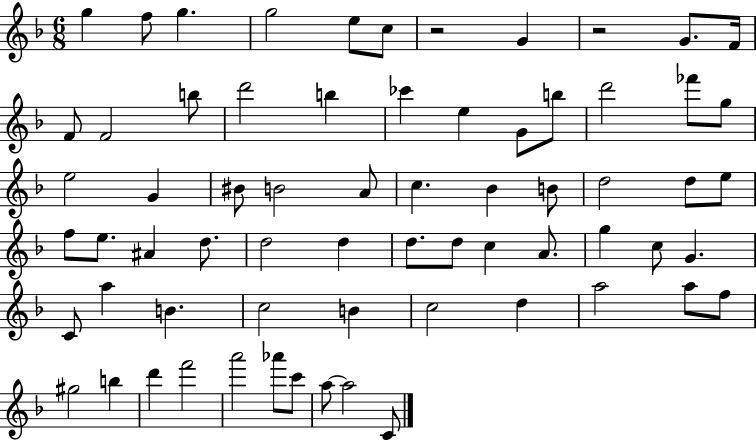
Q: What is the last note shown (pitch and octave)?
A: C4